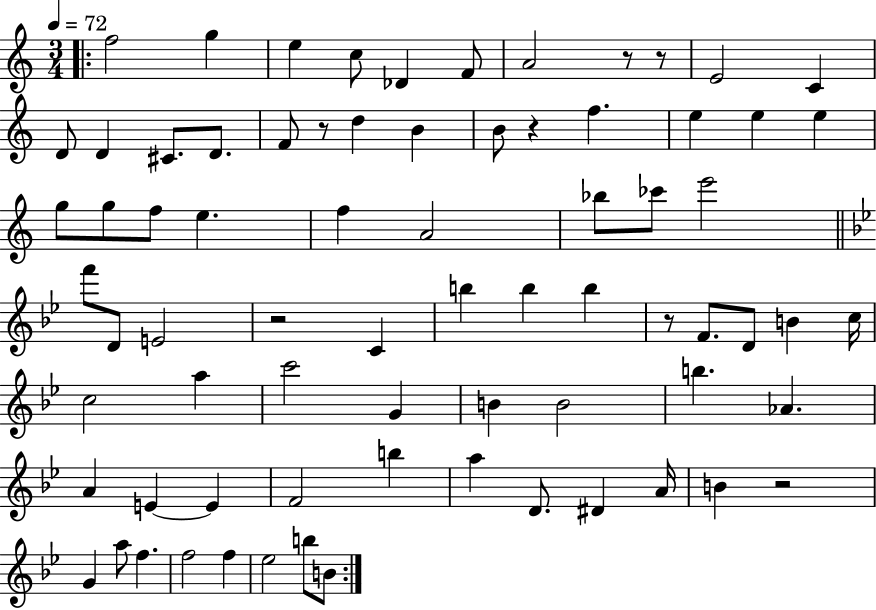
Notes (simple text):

F5/h G5/q E5/q C5/e Db4/q F4/e A4/h R/e R/e E4/h C4/q D4/e D4/q C#4/e. D4/e. F4/e R/e D5/q B4/q B4/e R/q F5/q. E5/q E5/q E5/q G5/e G5/e F5/e E5/q. F5/q A4/h Bb5/e Cb6/e E6/h F6/e D4/e E4/h R/h C4/q B5/q B5/q B5/q R/e F4/e. D4/e B4/q C5/s C5/h A5/q C6/h G4/q B4/q B4/h B5/q. Ab4/q. A4/q E4/q E4/q F4/h B5/q A5/q D4/e. D#4/q A4/s B4/q R/h G4/q A5/e F5/q. F5/h F5/q Eb5/h B5/e B4/e